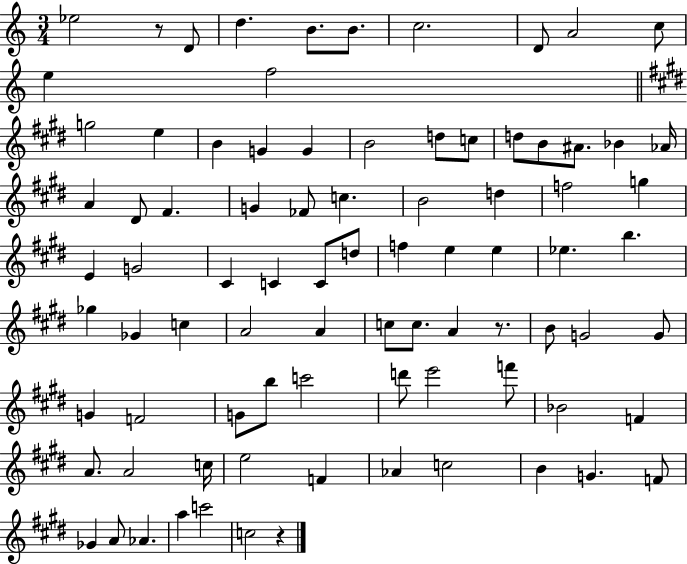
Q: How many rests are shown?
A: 3